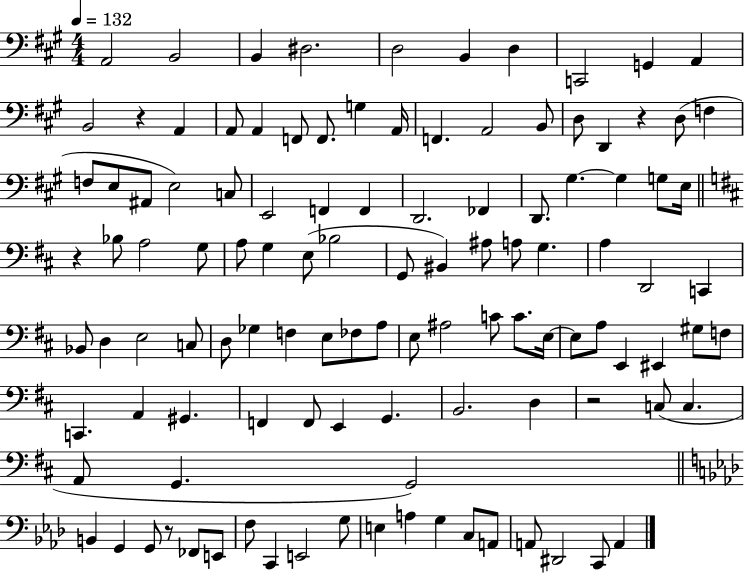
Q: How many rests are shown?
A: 5